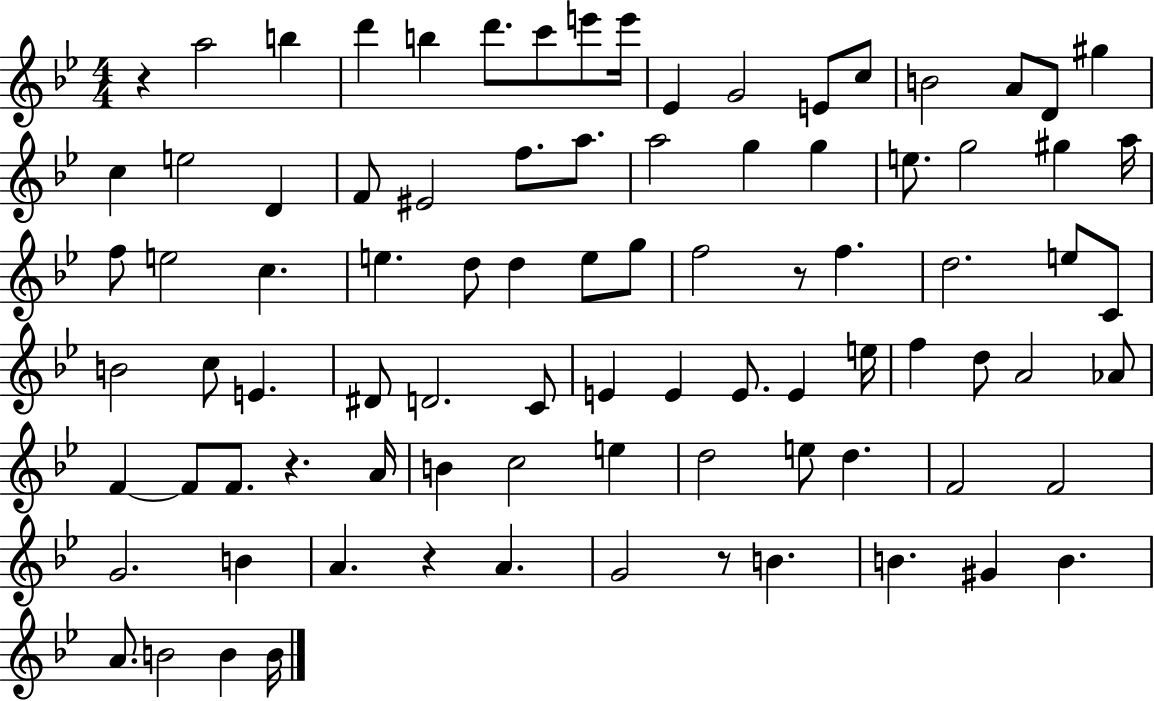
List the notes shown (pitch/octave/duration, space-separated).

R/q A5/h B5/q D6/q B5/q D6/e. C6/e E6/e E6/s Eb4/q G4/h E4/e C5/e B4/h A4/e D4/e G#5/q C5/q E5/h D4/q F4/e E#4/h F5/e. A5/e. A5/h G5/q G5/q E5/e. G5/h G#5/q A5/s F5/e E5/h C5/q. E5/q. D5/e D5/q E5/e G5/e F5/h R/e F5/q. D5/h. E5/e C4/e B4/h C5/e E4/q. D#4/e D4/h. C4/e E4/q E4/q E4/e. E4/q E5/s F5/q D5/e A4/h Ab4/e F4/q F4/e F4/e. R/q. A4/s B4/q C5/h E5/q D5/h E5/e D5/q. F4/h F4/h G4/h. B4/q A4/q. R/q A4/q. G4/h R/e B4/q. B4/q. G#4/q B4/q. A4/e. B4/h B4/q B4/s